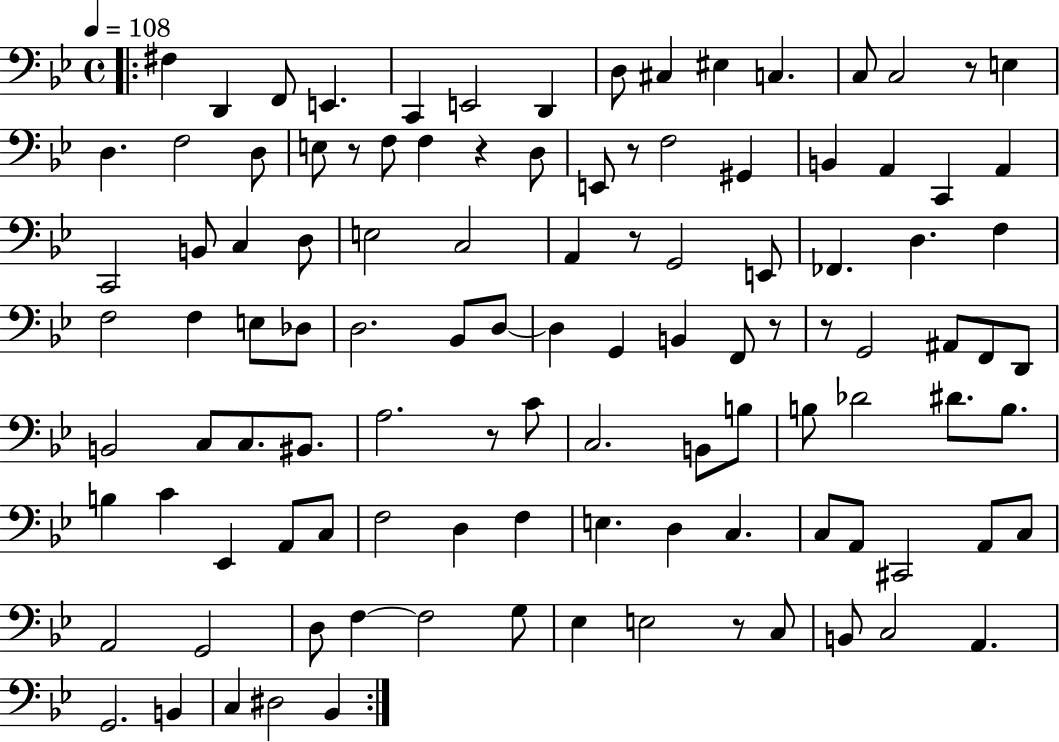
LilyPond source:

{
  \clef bass
  \time 4/4
  \defaultTimeSignature
  \key bes \major
  \tempo 4 = 108
  \repeat volta 2 { \bar ".|:" fis4 d,4 f,8 e,4. | c,4 e,2 d,4 | d8 cis4 eis4 c4. | c8 c2 r8 e4 | \break d4. f2 d8 | e8 r8 f8 f4 r4 d8 | e,8 r8 f2 gis,4 | b,4 a,4 c,4 a,4 | \break c,2 b,8 c4 d8 | e2 c2 | a,4 r8 g,2 e,8 | fes,4. d4. f4 | \break f2 f4 e8 des8 | d2. bes,8 d8~ | d4 g,4 b,4 f,8 r8 | r8 g,2 ais,8 f,8 d,8 | \break b,2 c8 c8. bis,8. | a2. r8 c'8 | c2. b,8 b8 | b8 des'2 dis'8. b8. | \break b4 c'4 ees,4 a,8 c8 | f2 d4 f4 | e4. d4 c4. | c8 a,8 cis,2 a,8 c8 | \break a,2 g,2 | d8 f4~ f2 g8 | ees4 e2 r8 c8 | b,8 c2 a,4. | \break g,2. b,4 | c4 dis2 bes,4 | }
}